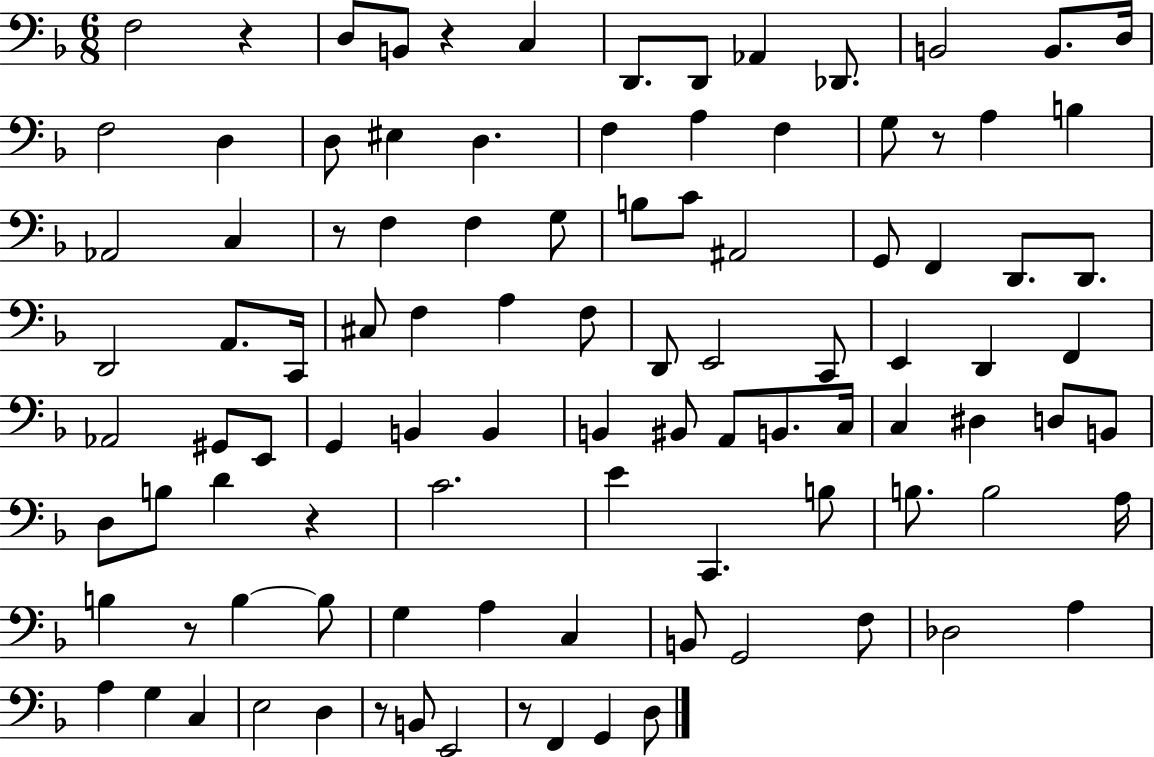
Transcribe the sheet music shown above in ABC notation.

X:1
T:
M:6/8
L:1/8
K:F clef=bass
F,4 z2 | D, =B,, z2 C,2 | D,,3/2 D,, _A,,2 _D,,3/2 | =B,,4 =B,,3/2 D,/2 |
F,4 D,2 | D, ^E,2 D,3 | F,2 A,2 F,2 | G, z A,2 =B,2 |
_A,,4 C,2 | z F,2 F,2 G, | =B, C ^A,,4 | G,, F,,2 D,,3/2 D,,3/2 |
D,,4 A,,3/2 C,,/2 | ^C, F,2 A,2 F, | D,, E,,4 C,, | E,,2 D,,2 F,,2 |
_A,,4 ^G,, E,, | G,,2 =B,,2 =B,,2 | =B,,2 ^B,, A,, =B,,3/2 C,/2 | C,2 ^D,2 =D, =B,, |
D, =B, D2 z2 | C6 | E2 C,,3 =B, | =B,3/2 =B,4 A,/2 |
=B,2 z =B,2- =B, | G,2 A,2 C,2 | =B,, G,,4 F, | _D,4 A,2 |
A,2 G,2 C,2 | E,4 D,2 | z =B,, E,,4 | z F,,2 G,,2 D, |]